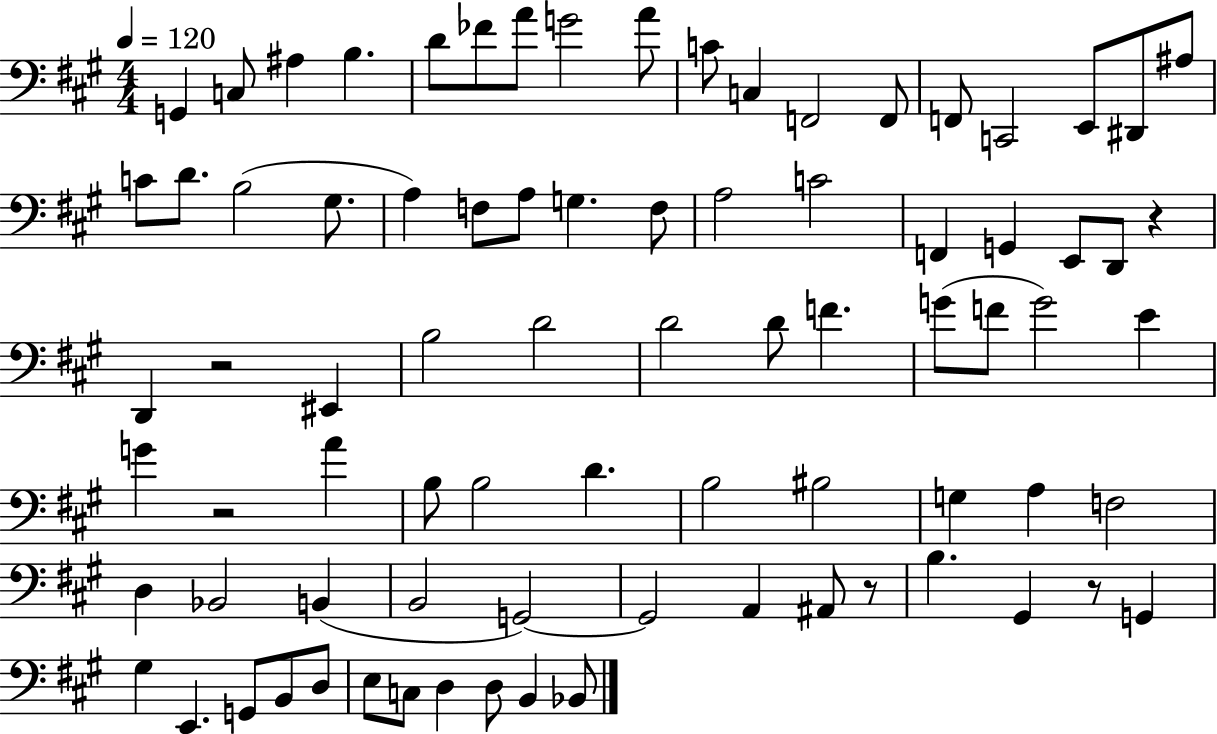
{
  \clef bass
  \numericTimeSignature
  \time 4/4
  \key a \major
  \tempo 4 = 120
  g,4 c8 ais4 b4. | d'8 fes'8 a'8 g'2 a'8 | c'8 c4 f,2 f,8 | f,8 c,2 e,8 dis,8 ais8 | \break c'8 d'8. b2( gis8. | a4) f8 a8 g4. f8 | a2 c'2 | f,4 g,4 e,8 d,8 r4 | \break d,4 r2 eis,4 | b2 d'2 | d'2 d'8 f'4. | g'8( f'8 g'2) e'4 | \break g'4 r2 a'4 | b8 b2 d'4. | b2 bis2 | g4 a4 f2 | \break d4 bes,2 b,4( | b,2 g,2~) | g,2 a,4 ais,8 r8 | b4. gis,4 r8 g,4 | \break gis4 e,4. g,8 b,8 d8 | e8 c8 d4 d8 b,4 bes,8 | \bar "|."
}